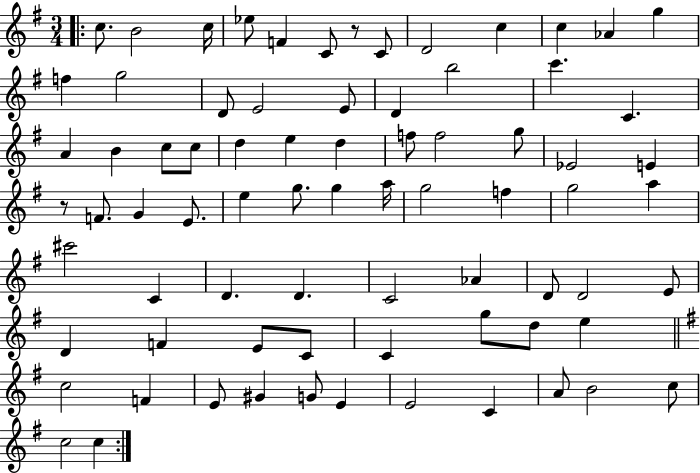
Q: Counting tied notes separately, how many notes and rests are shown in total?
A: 76